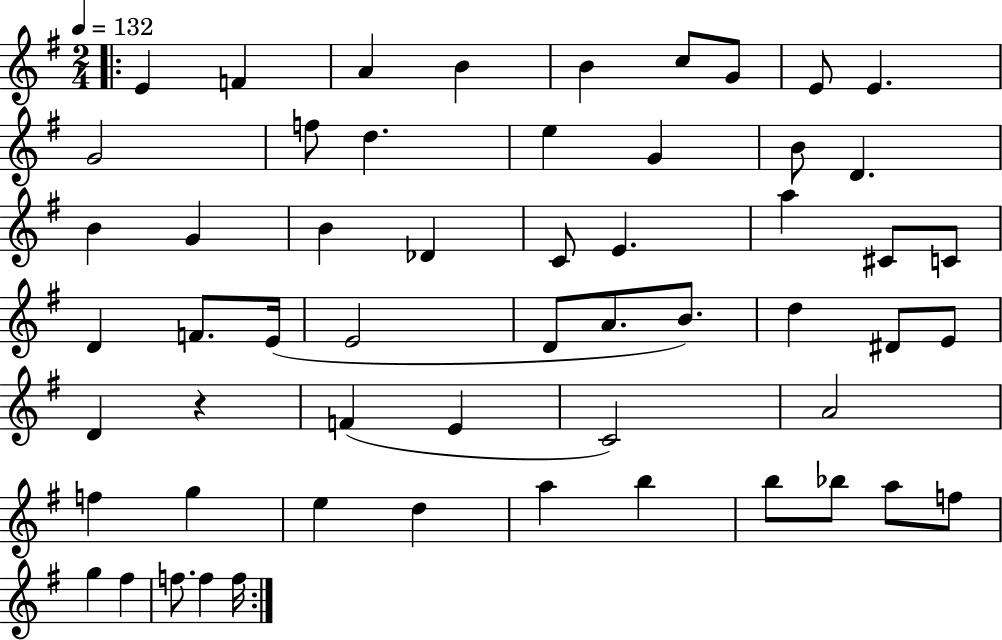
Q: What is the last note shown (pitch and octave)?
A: F5